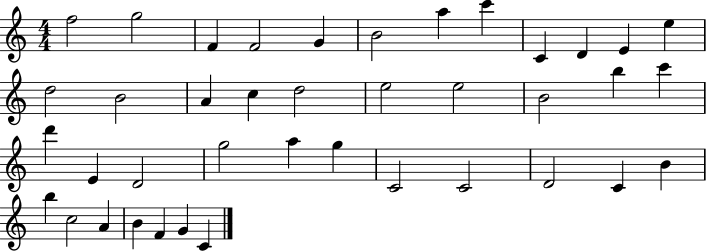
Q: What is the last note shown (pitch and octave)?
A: C4